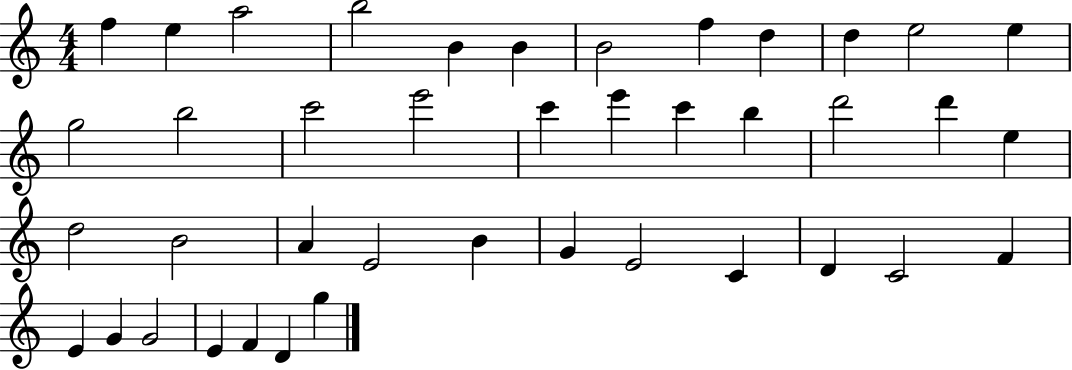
F5/q E5/q A5/h B5/h B4/q B4/q B4/h F5/q D5/q D5/q E5/h E5/q G5/h B5/h C6/h E6/h C6/q E6/q C6/q B5/q D6/h D6/q E5/q D5/h B4/h A4/q E4/h B4/q G4/q E4/h C4/q D4/q C4/h F4/q E4/q G4/q G4/h E4/q F4/q D4/q G5/q